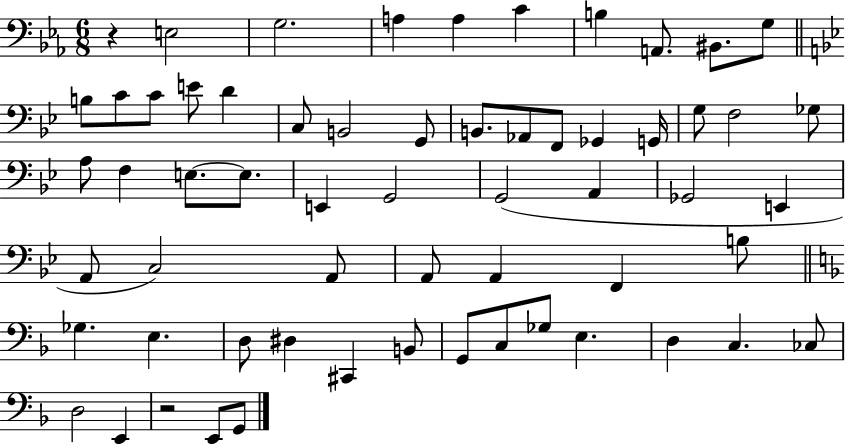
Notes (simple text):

R/q E3/h G3/h. A3/q A3/q C4/q B3/q A2/e. B#2/e. G3/e B3/e C4/e C4/e E4/e D4/q C3/e B2/h G2/e B2/e. Ab2/e F2/e Gb2/q G2/s G3/e F3/h Gb3/e A3/e F3/q E3/e. E3/e. E2/q G2/h G2/h A2/q Gb2/h E2/q A2/e C3/h A2/e A2/e A2/q F2/q B3/e Gb3/q. E3/q. D3/e D#3/q C#2/q B2/e G2/e C3/e Gb3/e E3/q. D3/q C3/q. Cb3/e D3/h E2/q R/h E2/e G2/e